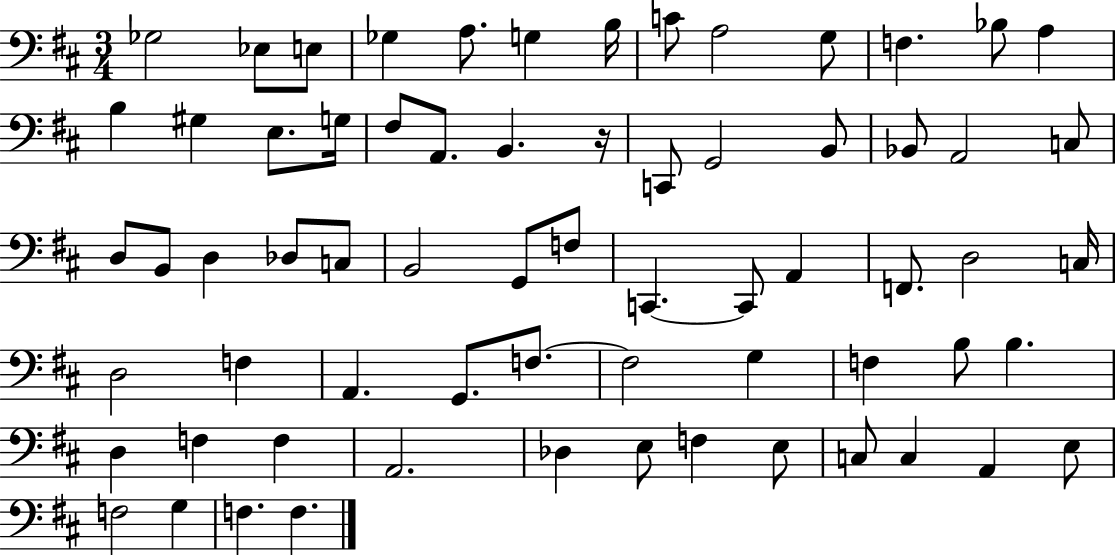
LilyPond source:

{
  \clef bass
  \numericTimeSignature
  \time 3/4
  \key d \major
  ges2 ees8 e8 | ges4 a8. g4 b16 | c'8 a2 g8 | f4. bes8 a4 | \break b4 gis4 e8. g16 | fis8 a,8. b,4. r16 | c,8 g,2 b,8 | bes,8 a,2 c8 | \break d8 b,8 d4 des8 c8 | b,2 g,8 f8 | c,4.~ c,8 a,4 | f,8. d2 c16 | \break d2 f4 | a,4. g,8. f8.~ | f2 g4 | f4 b8 b4. | \break d4 f4 f4 | a,2. | des4 e8 f4 e8 | c8 c4 a,4 e8 | \break f2 g4 | f4. f4. | \bar "|."
}